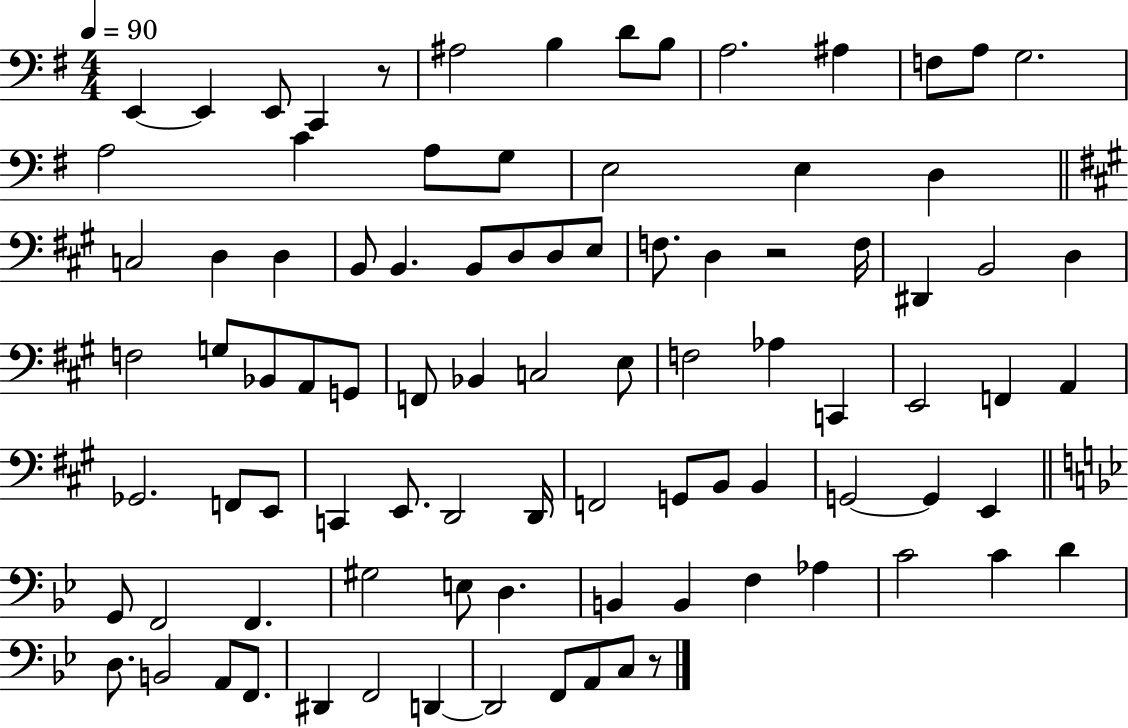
{
  \clef bass
  \numericTimeSignature
  \time 4/4
  \key g \major
  \tempo 4 = 90
  e,4~ e,4 e,8 c,4 r8 | ais2 b4 d'8 b8 | a2. ais4 | f8 a8 g2. | \break a2 c'4 a8 g8 | e2 e4 d4 | \bar "||" \break \key a \major c2 d4 d4 | b,8 b,4. b,8 d8 d8 e8 | f8. d4 r2 f16 | dis,4 b,2 d4 | \break f2 g8 bes,8 a,8 g,8 | f,8 bes,4 c2 e8 | f2 aes4 c,4 | e,2 f,4 a,4 | \break ges,2. f,8 e,8 | c,4 e,8. d,2 d,16 | f,2 g,8 b,8 b,4 | g,2~ g,4 e,4 | \break \bar "||" \break \key bes \major g,8 f,2 f,4. | gis2 e8 d4. | b,4 b,4 f4 aes4 | c'2 c'4 d'4 | \break d8. b,2 a,8 f,8. | dis,4 f,2 d,4~ | d,2 f,8 a,8 c8 r8 | \bar "|."
}